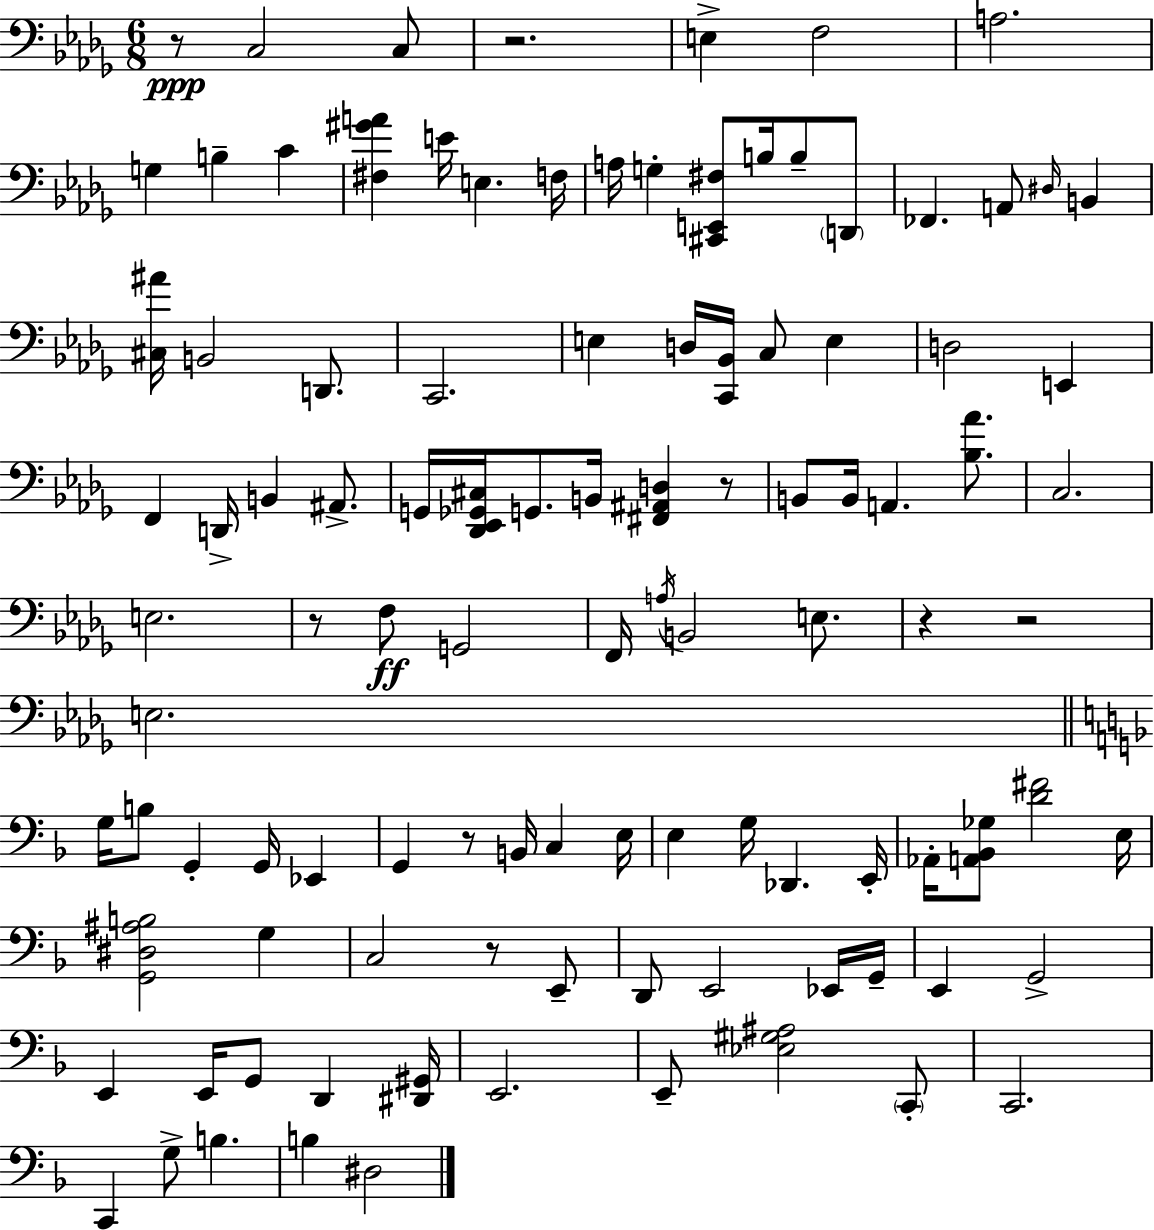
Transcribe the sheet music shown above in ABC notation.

X:1
T:
M:6/8
L:1/8
K:Bbm clef=bass
!ppp!z C,4 C, | z6 | !accent!=E,2 F,4 | =A,6 |
=G,2 !tenuto!=B,2 C2 | [^F,^G=A]2 =E/2 =E,3 =F,/2 | =A,/2 .=G,2 [^C,,=E,,^F,] =B,/2 !tenuto!=B, =D,, | _F,,3 =A,, {^D,/2} =B,,2 |
[^C,^A]/2 =B,,4 =D,,3/2 | C,,6 | =E,2 =D,/2 [C,,B,,]/2 C, =E,2 | =D,4 =E,,2 |
F,,2 !accent!=D,,/2 =B,,2 !accent!^A,,3/2 | =G,,/2 [D,,E,,_G,,^C,]/2 =G,,3/2 =B,,/2 [^F,,^A,,=D,]2 z | =B,, =B,,/2 =A,,3 [_B,_A]3/2 | C,6 |
=E,6 | z !ff!F, =G,,4 | F,,/2 {/=A,/2} =B,,4 =E,3/2 | z2 z4 |
=E,6 ||
K:Dm clef=bass
G,/2 =B, .G,,2 G,,/2 _E,,2 | G,,2 z =B,,/2 C,2 E,/2 | E,2 G,/2 _D,,3 .E,,/2 | ._A,,/2 [=A,,B,,_G,] [D^F]4 E,/2 |
[G,,^D,^A,=B,]4 G,2 | C,4 z !tenuto!E,, | D,, E,,4 _E,,/2 !tenuto!G,,/2 | E,,2 !accent!G,,4 |
E,,2 E,,/2 G,, D,,2 [^D,,^G,,]/2 | E,,6 | !tenuto!E,, [_E,^G,^A,]4 .C,, | C,,6 |
C,,2 !accent!G, =B,3 | =B,2 ^D,4 |]